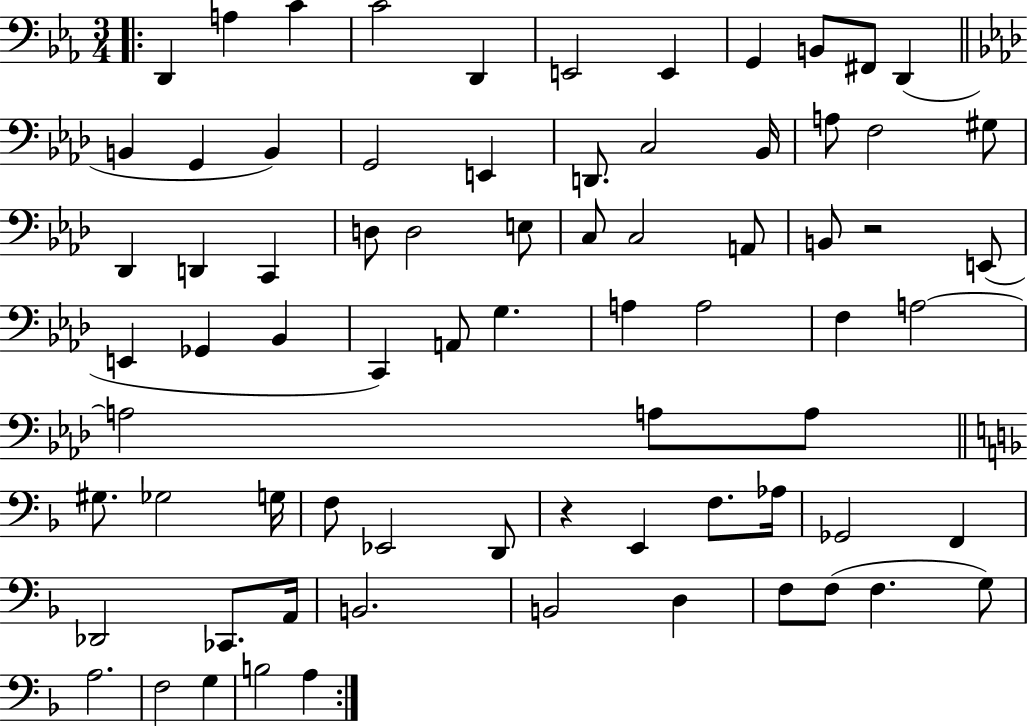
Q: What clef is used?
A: bass